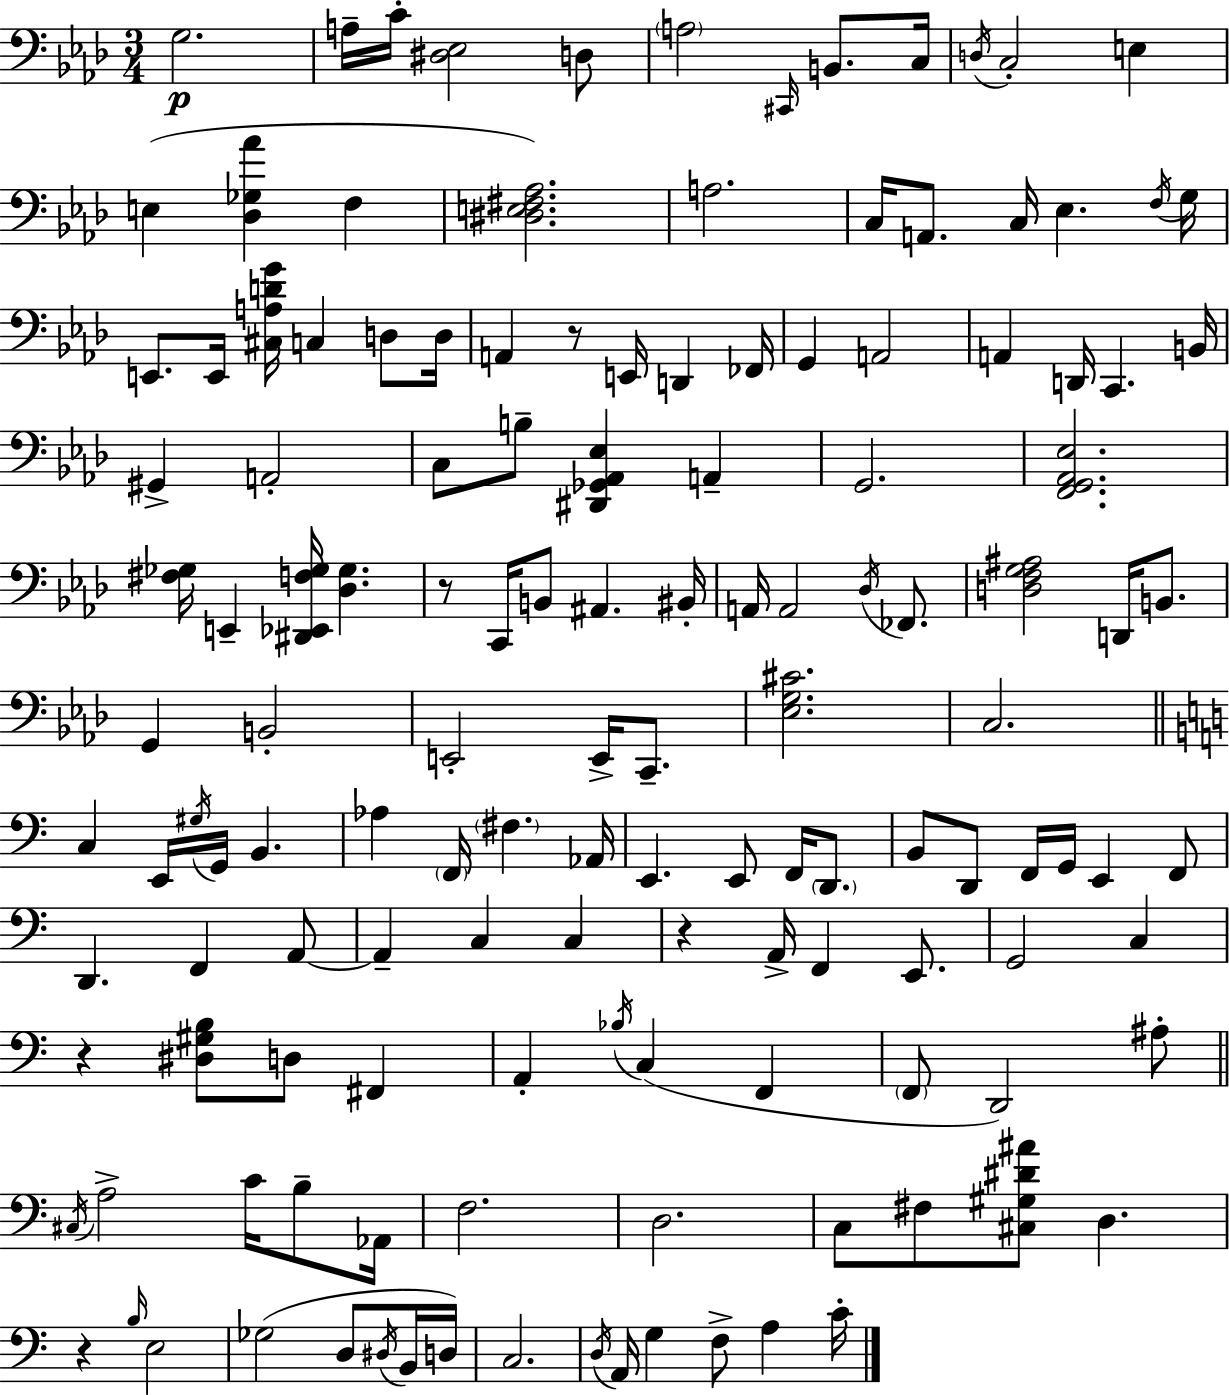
X:1
T:
M:3/4
L:1/8
K:Ab clef=bass
!p!G,6 | !tenuto!=A,/2 .C/2 [^D,E,]4 =D, | =A,4 {^C,,/2} =B,,3/2 =C,/2 | {/=D,/2} .C,4 =E,2 |
(=E,2 [D,_G,A]2 F,2 | [^D,=E,^F,A,]6) | =A,6 | C,/2 =A,,3/2 C,/2 E,3 {/F,/2} G,/2 |
=E,,3/2 =E,,/2 [^C,=A,=DG]/2 =C,2 =D, =D,/2 | =A,,2 z =E,,/2 =D,,2 _F,,/2 | G,,2 =A,,4 | =A,,2 =D,,/2 C,,3 =B,,/2 |
!accent!^G,,2 .=A,,4 | C, !tenuto!=B, [^D,,_G,,A,,E,]2 !tenuto!=A,,2 | G,,6 | [F,,G,,A,,E,]6 |
[^F,_G,]/2 !tenuto!=E,,2 [^D,,_E,,=F,_G,]/2 [_D,_G,]3 | z C,,/2 =B,, ^A,,3 .^B,,/2 | =A,,/2 =A,,4 {/D,/2} _F,,3/2 | [=D,F,G,^A,]4 =D,,/2 =B,,3/2 |
G,,2 .=B,,4 | .=E,,4 !accent!=E,,/2 !tenuto!C,,3/2 | [E,G,^C]6 | C,6 ||
K:Am clef=bass
C,2 E,,/2 {/^G,/2} =G,,/2 B,,3 | _A,2 F,,/2 ^F,3 _A,,/2 | E,,3 E,, F,,/2 D,,3/2 | B,, D,, F,,/2 G,,/2 E,,2 F,, |
D,,3 F,,2 A,,- | !tenuto!A,,2 C,2 C,2 | z2 !accent!A,,/2 F,,2 E,,3/2 | G,,4 C,2 |
z2 [^D,^G,B,] =D, ^F,,2 | .A,,2 {/_B,/2} (C,2 F,,2 | F,, D,,4) .^A, ||
K:Am clef=bass
{/^C,/2} !accent!A,4 =C/2 !tenuto!B, _A,,/2 | F,6 | D,6 | C, ^F, [^C,^G,^D^A] =D,3 |
z2 {B,/2} E,4 | (_G,4 D, {/^D,/2} B,,/2 =D,/2) | C,6 | {/D,/2} A,,/2 G,2 !accent!F, A,2 .C/2 |]